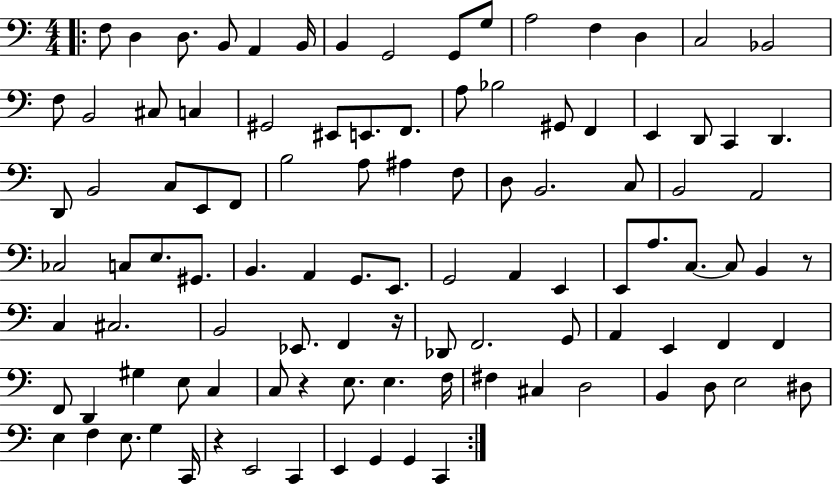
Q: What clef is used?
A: bass